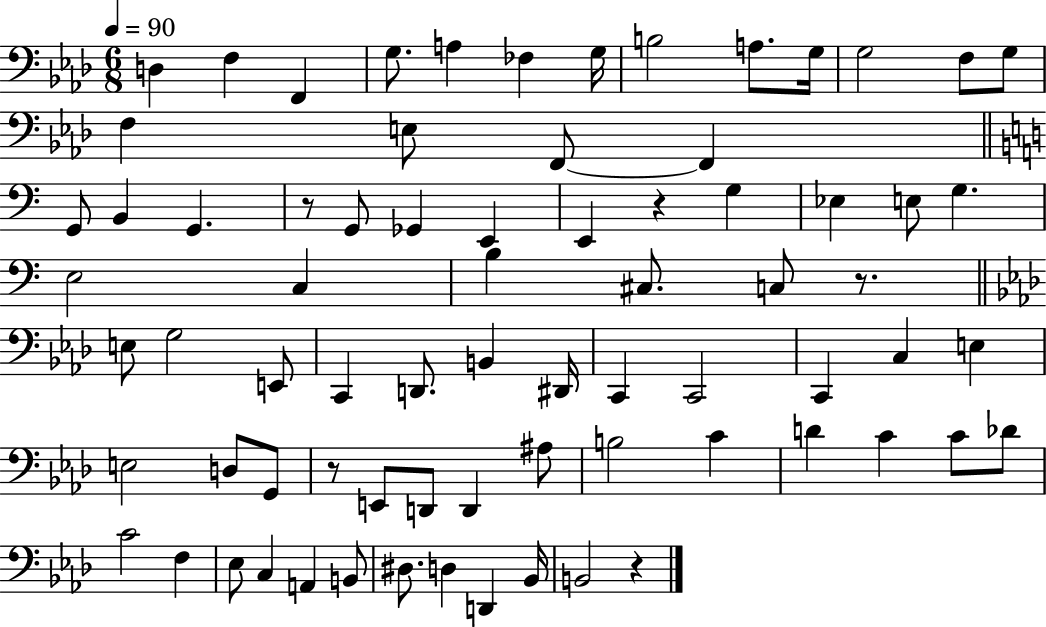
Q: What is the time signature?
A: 6/8